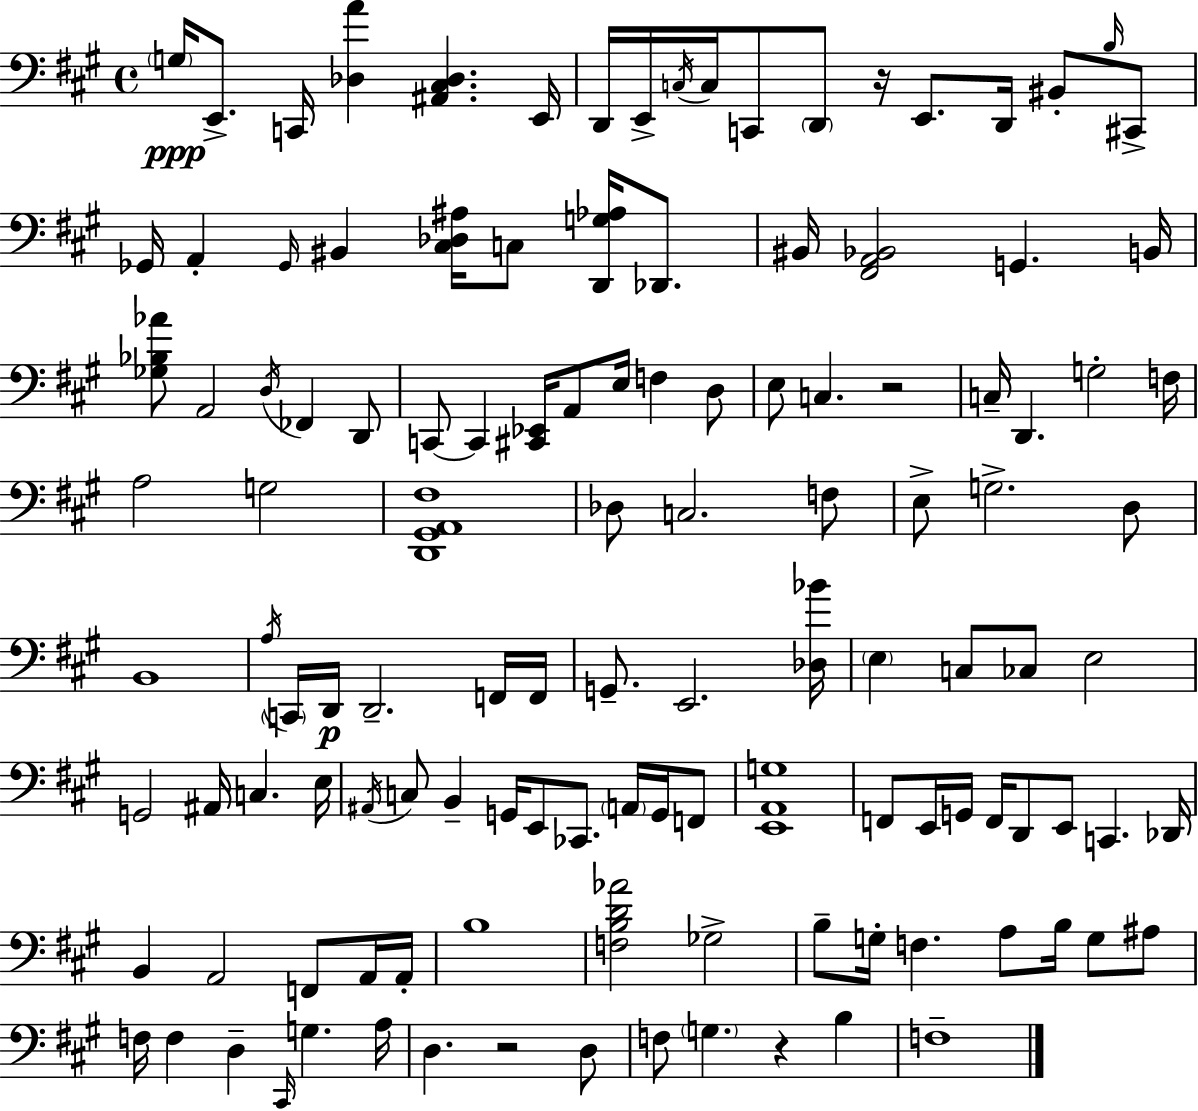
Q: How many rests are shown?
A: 4